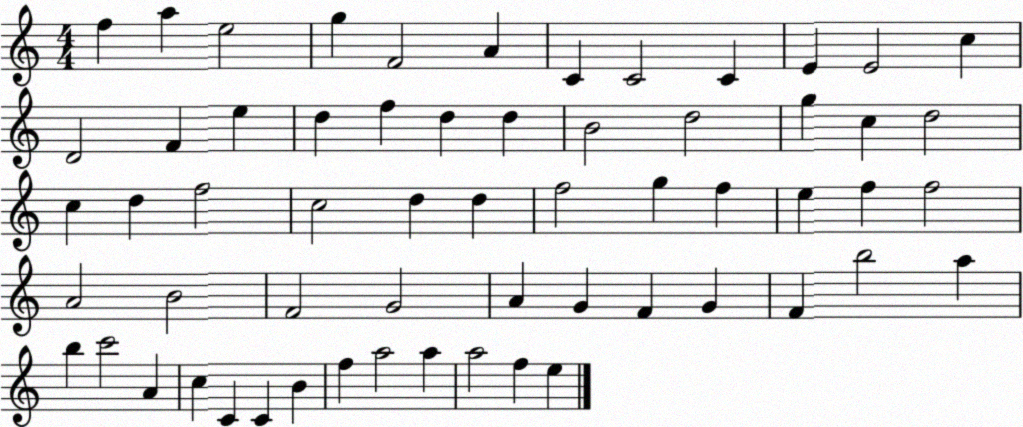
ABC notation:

X:1
T:
M:4/4
L:1/8
K:C
f2 a2 e4 | g2 F4 A2 | C2 C4 C2 | E2 E4 c2 |
D4 F2 e2 | d2 f2 d2 d2 | B4 d4 | g2 c2 d4 |
c2 d2 f4 | c4 d2 d2 | f4 g2 f2 | e2 f2 f4 |
A4 B4 | F4 G4 | A2 G2 F2 G2 | F2 b4 a2 |
b2 c'4 A2 | c2 C2 C2 B2 | f2 a4 a2 | a4 f2 e2 |]